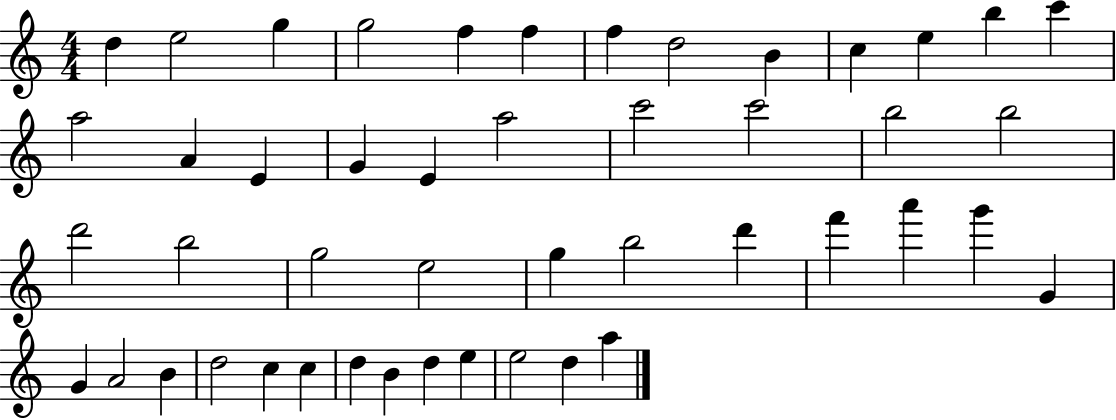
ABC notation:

X:1
T:
M:4/4
L:1/8
K:C
d2 e4 g2 | g4 f2 f2 | f2 d4 B2 | c2 e2 b2 c'2 |
a4 A2 E2 | G2 E2 a4 | c'4 c'4 | b4 b4 |
d'4 b4 | g4 e4 | g2 b4 d'2 | f'2 a'2 g'2 G2 |
G2 A4 B2 | d4 c2 c2 | d2 B2 d2 e2 | e4 d2 a2 |]